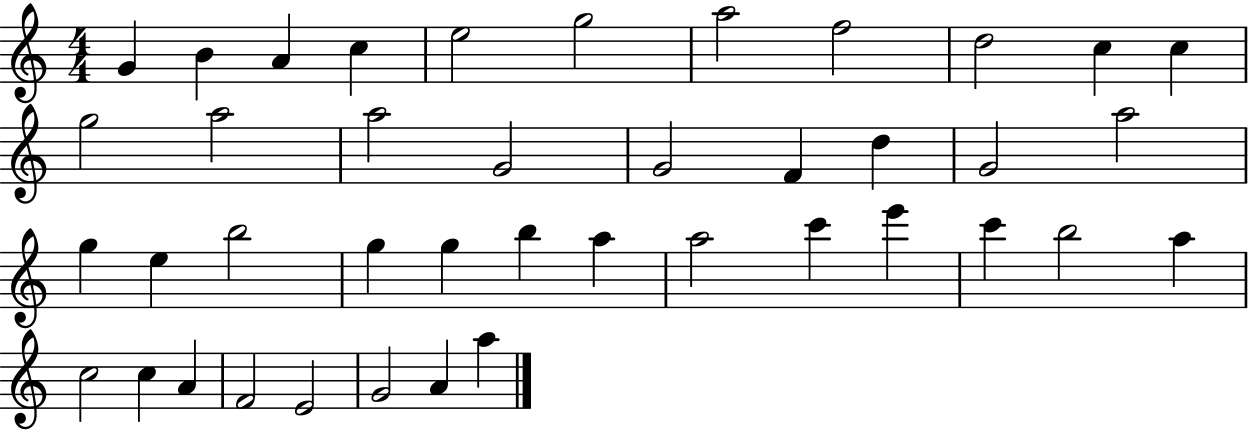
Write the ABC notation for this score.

X:1
T:
M:4/4
L:1/8
K:C
G2 B2 A2 c2 | e4 g4 | a4 f4 | d4 c2 c2 |
g4 a4 | a4 G4 | G4 F2 d2 | G4 a4 |
g2 e2 b4 | g2 g2 b2 a2 | a4 c'2 e'2 | c'2 b4 a2 |
c4 c2 A2 | F4 E4 | G4 A2 a2 |]